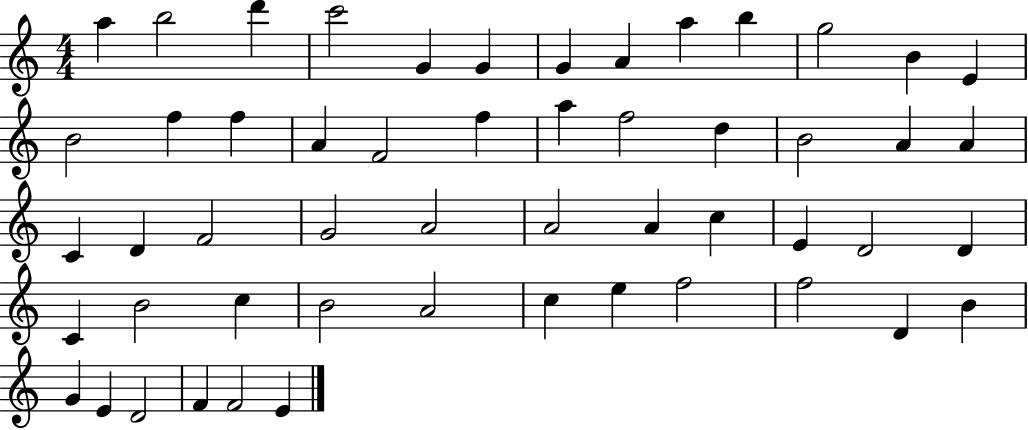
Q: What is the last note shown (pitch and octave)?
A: E4